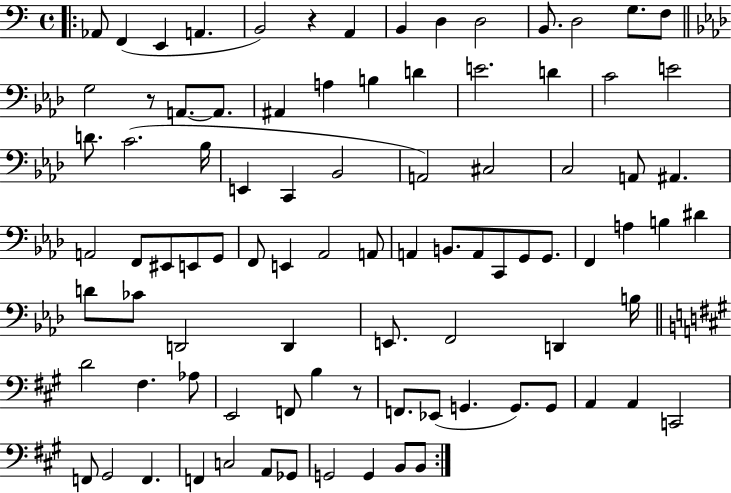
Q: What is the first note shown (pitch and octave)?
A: Ab2